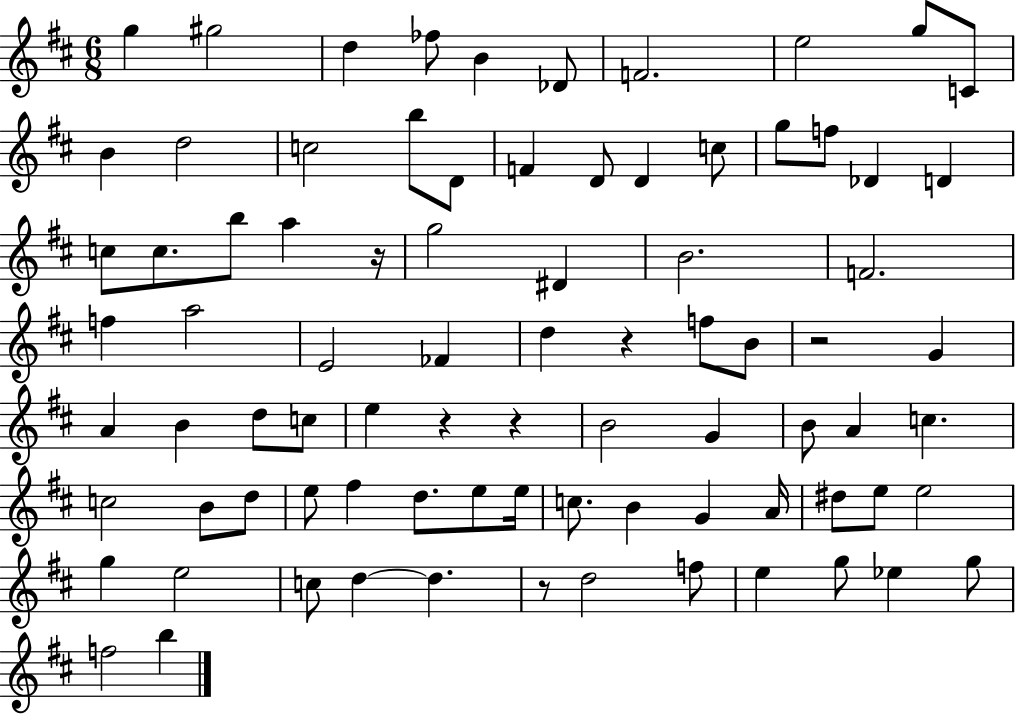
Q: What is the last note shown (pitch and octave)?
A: B5